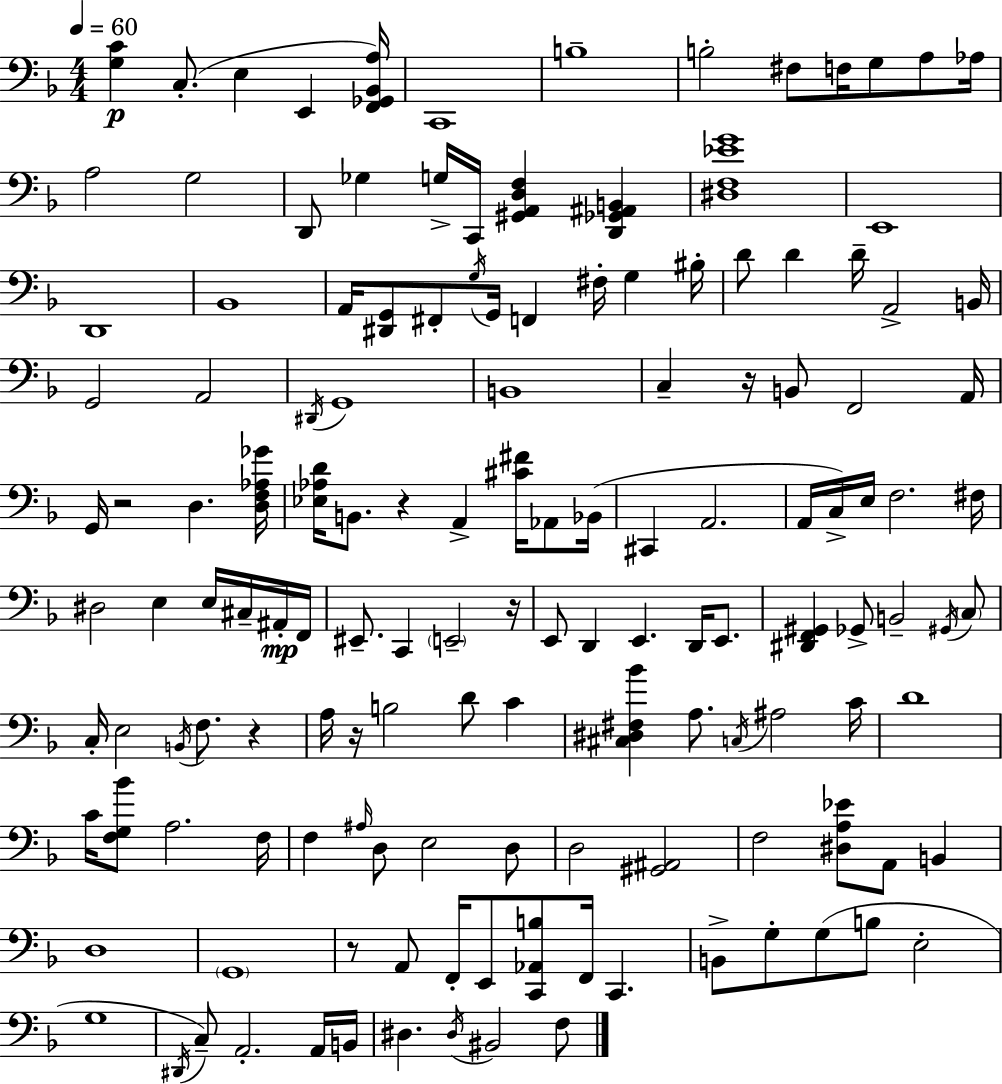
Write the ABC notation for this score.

X:1
T:
M:4/4
L:1/8
Q:1/4=60
K:F clef=bass
!p![G,C]2 (.C,3/2 E,2 E,,2 [F,,_G,,B,,A,]/2) | C,,8 | !tenuto!=B,8 | .=B,4 ^F, =F,/2 G, A, _A,/2 |
A,4 G,4 | D,, _G,2 !accent!=G,/2 C,,/2 [^G,,A,,D,F,]2 [D,,_G,,^A,,=B,,]2 | [^D,F,_EG]8 | E,,8 |
D,,8 | B,,8 | A,,/2 [^D,,G,,] .^F,, {/G,/2} G,,/2 =F,,2 .^F,/2 G,2 .^B,/2 | D D2 !tenuto!D/2 !accent!A,,4 =B,,/2 |
G,,4 A,,4 | {/^D,,/2} G,,8 | =B,,8 | !tenuto!C,2 z/2 =B,, F,,4 A,,/2 |
G,,/2 z4 D,3 [D,F,_A,_G]/2 | [_E,_A,D]/2 =B,,3/2 z2 !accent!=A,,2 [^C^F]/2 _A,, (_B,,/2 | ^C,,2 A,,6 | A,,/2 !accent!C,/2) E,/2 F,6 ^F,/2 |
^D,4 E,2 E,/2 !tenuto!^C,/2 !mp!.^A,,/2 F,,/2 | !tenuto!^E,,3/2 C,,2 !tenuto!=E,,4 z/2 | E,, D,,2 E,,3 D,,/2 E,,3/2 | [^D,,F,,^G,,]2 !accent!_G,, !tenuto!=B,,4 {/^G,,/2} C, |
.C,/2 E,4 {/=B,,/2} F,3/2 z2 | A,/2 z/2 =B,4 D C2 | [^C,^D,^F,B]2 A,3/2 {/=C,/2} ^A,4 =C/2 | D8 |
C/2 [F,G,B] A,6 F,/2 | F,2 {^A,/2} D, E,4 D, | D,4 [^G,,^A,,]4 | F,4 [^D,A,_E] A,, =B,,2 |
D,8 | G,,8 | z A,, .F,,/2 E,, [C,,_A,,=B,] F,,/2 C,,3 | !accent!=B,, .G, (G, =B, .E,4 |
G,8 | {/^D,,/2} !tenuto!C,) .A,,6 A,,/2 =B,,/2 | ^D,3 {/^D,/2} ^B,,4 F, |]